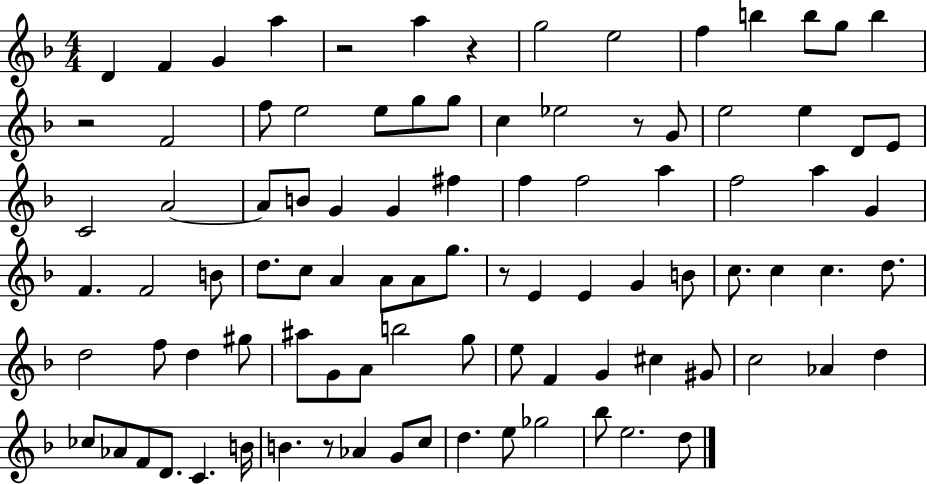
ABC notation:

X:1
T:
M:4/4
L:1/8
K:F
D2 F2 G2 a2 | z4 a2 z2 | g4 e4 | f2 =b2 =b g =b2 |
z4 F4 | f e4 e g g | c2 _e4 z G | e4 e2 D E |
C4 A4- | A =B G2 G2 ^f2 | f2 f4 a2 | f4 a2 G2 |
F3 F4 =B | d3/2 c A2 A A g3/2 | z E2 E2 G2 =B | c3/2 c2 c3 d3/2 |
d4 f d2 ^g | ^a G =A =b4 g | e F2 G2 ^c2 ^G | c4 _A2 d2 |
_c _A F D3/2 =C3 =B/2 | =B3 z _A2 G c | d3 e _g4 | b e6 d |]